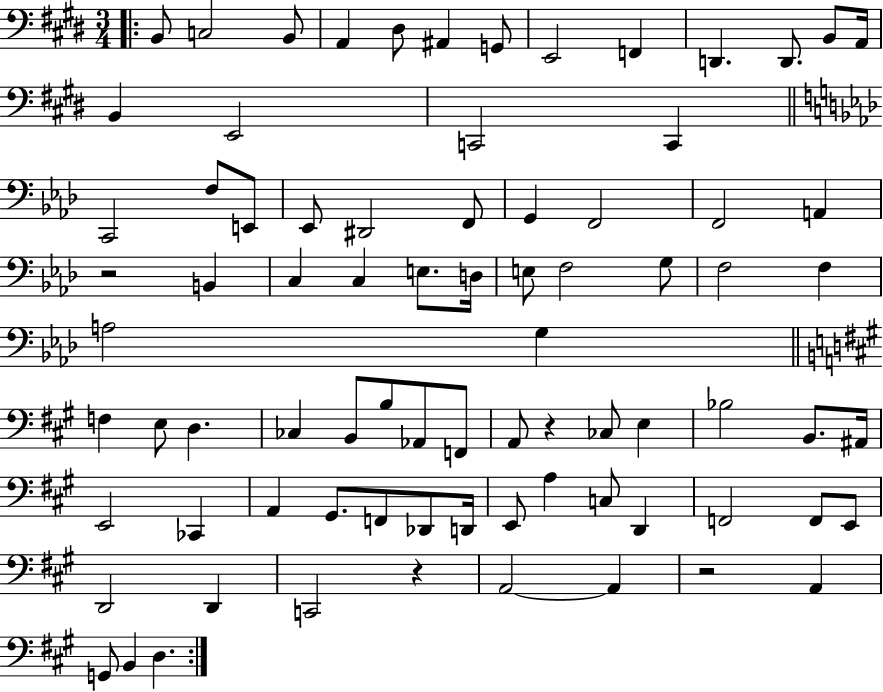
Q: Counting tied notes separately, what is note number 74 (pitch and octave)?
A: G2